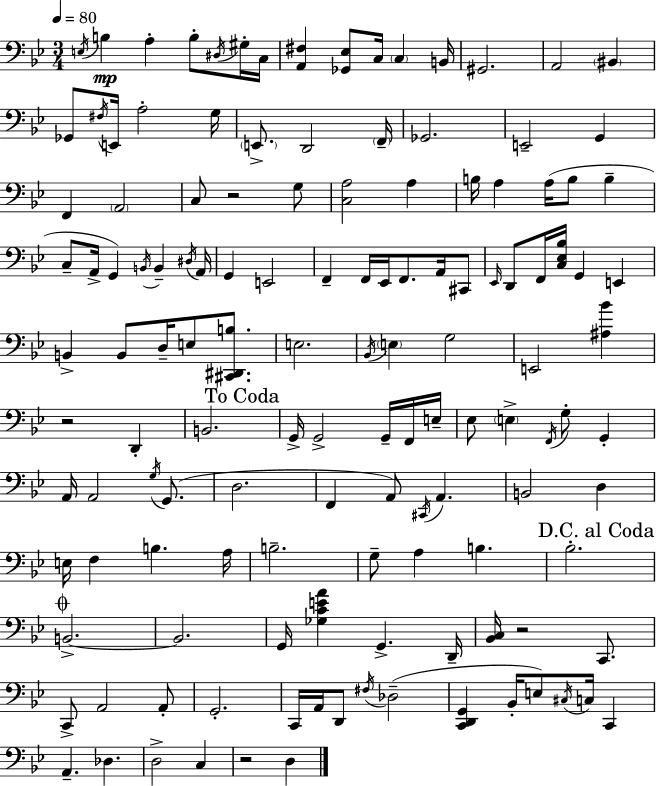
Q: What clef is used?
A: bass